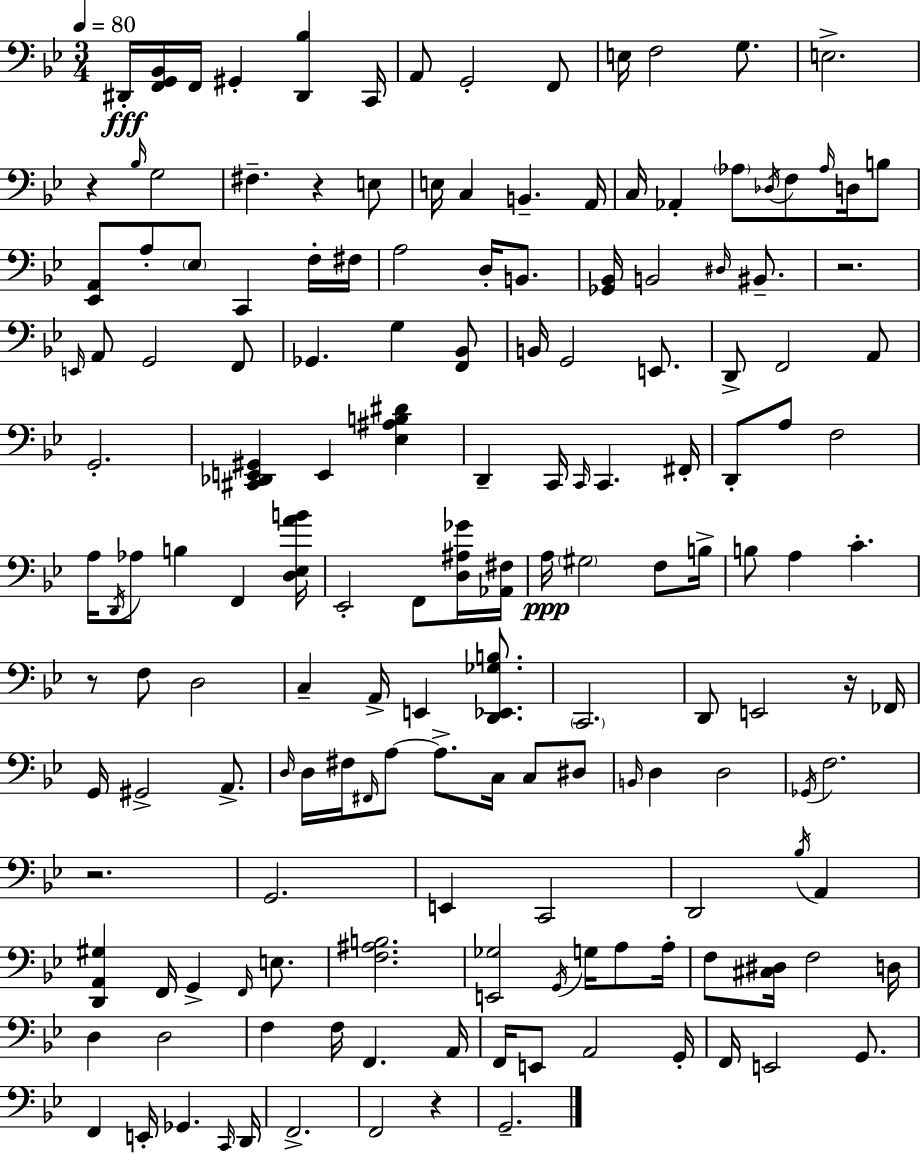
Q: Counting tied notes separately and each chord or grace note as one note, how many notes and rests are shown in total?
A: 160